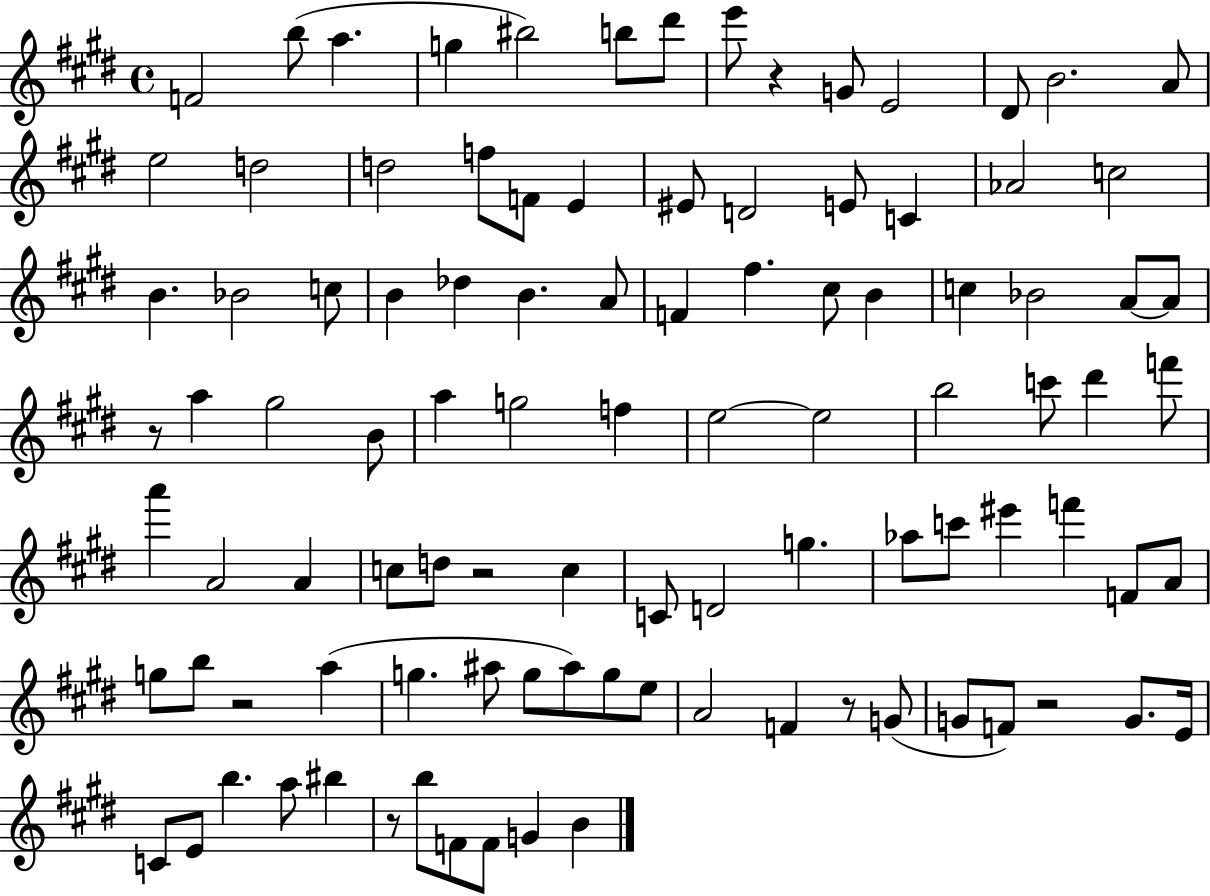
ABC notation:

X:1
T:
M:C
L:1/8
K:E
=F4 (b a3 | =g2 ^b4) =b d' | e' z2 =G E4 | D B6 A |
e4 =d4 | =d4 =f =F E2 | ^E =D4 =E =C2 | _A4 =c4 |
B3 _B4 =c | B2 _d2 B3 A | =F2 ^f3 c B2 | =c2 _B4 A- A |
z a2 g4 B | a2 =g4 =f2 | e4- e4 | b4 =c' d'2 =f' |
a'2 A4 A2 | =c =d z4 =c2 | =C =D4 =g3 | _a =c' ^e'2 =f'2 =F =A |
=g b z4 (a2 | =g3 ^a =g ^a) =g e | A4 =F2 z (=G | =G =F) z4 =G3/2 E/2 |
=C E b3 a ^b2 | z b =F =F =G2 B2 |]